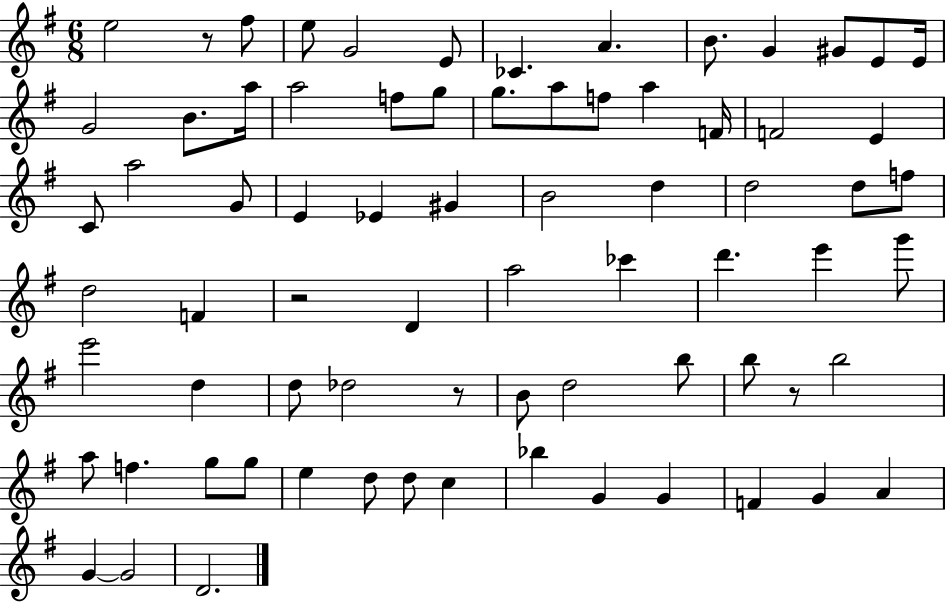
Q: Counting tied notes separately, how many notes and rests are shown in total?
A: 74